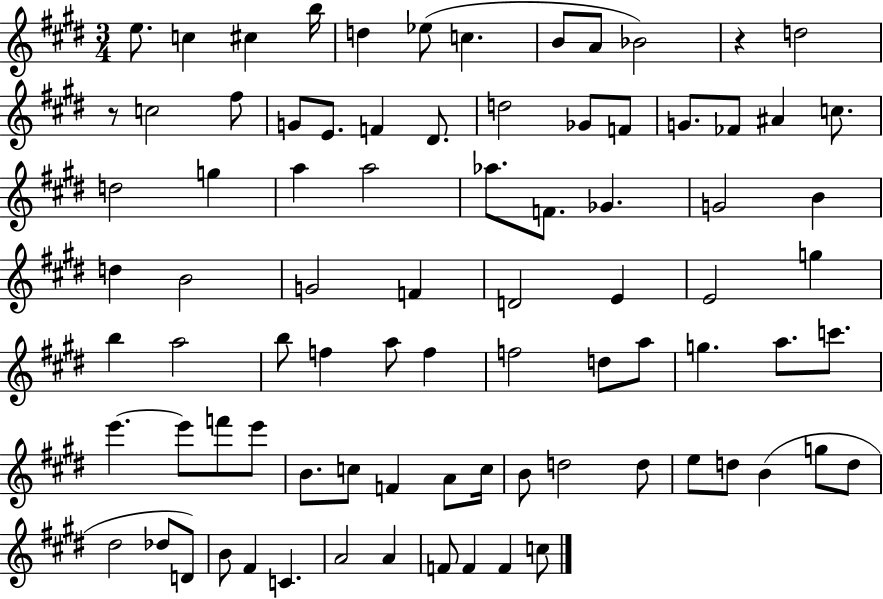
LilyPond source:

{
  \clef treble
  \numericTimeSignature
  \time 3/4
  \key e \major
  e''8. c''4 cis''4 b''16 | d''4 ees''8( c''4. | b'8 a'8 bes'2) | r4 d''2 | \break r8 c''2 fis''8 | g'8 e'8. f'4 dis'8. | d''2 ges'8 f'8 | g'8. fes'8 ais'4 c''8. | \break d''2 g''4 | a''4 a''2 | aes''8. f'8. ges'4. | g'2 b'4 | \break d''4 b'2 | g'2 f'4 | d'2 e'4 | e'2 g''4 | \break b''4 a''2 | b''8 f''4 a''8 f''4 | f''2 d''8 a''8 | g''4. a''8. c'''8. | \break e'''4.~ e'''8 f'''8 e'''8 | b'8. c''8 f'4 a'8 c''16 | b'8 d''2 d''8 | e''8 d''8 b'4( g''8 d''8 | \break dis''2 des''8 d'8) | b'8 fis'4 c'4. | a'2 a'4 | f'8 f'4 f'4 c''8 | \break \bar "|."
}